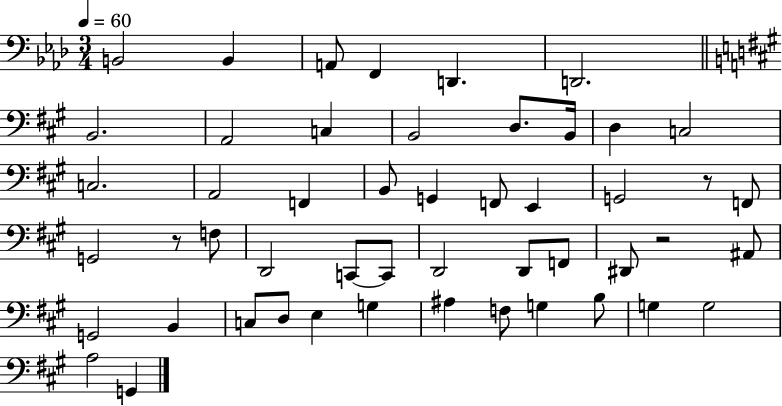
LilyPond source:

{
  \clef bass
  \numericTimeSignature
  \time 3/4
  \key aes \major
  \tempo 4 = 60
  b,2 b,4 | a,8 f,4 d,4. | d,2. | \bar "||" \break \key a \major b,2. | a,2 c4 | b,2 d8. b,16 | d4 c2 | \break c2. | a,2 f,4 | b,8 g,4 f,8 e,4 | g,2 r8 f,8 | \break g,2 r8 f8 | d,2 c,8~ c,8 | d,2 d,8 f,8 | dis,8 r2 ais,8 | \break g,2 b,4 | c8 d8 e4 g4 | ais4 f8 g4 b8 | g4 g2 | \break a2 g,4 | \bar "|."
}